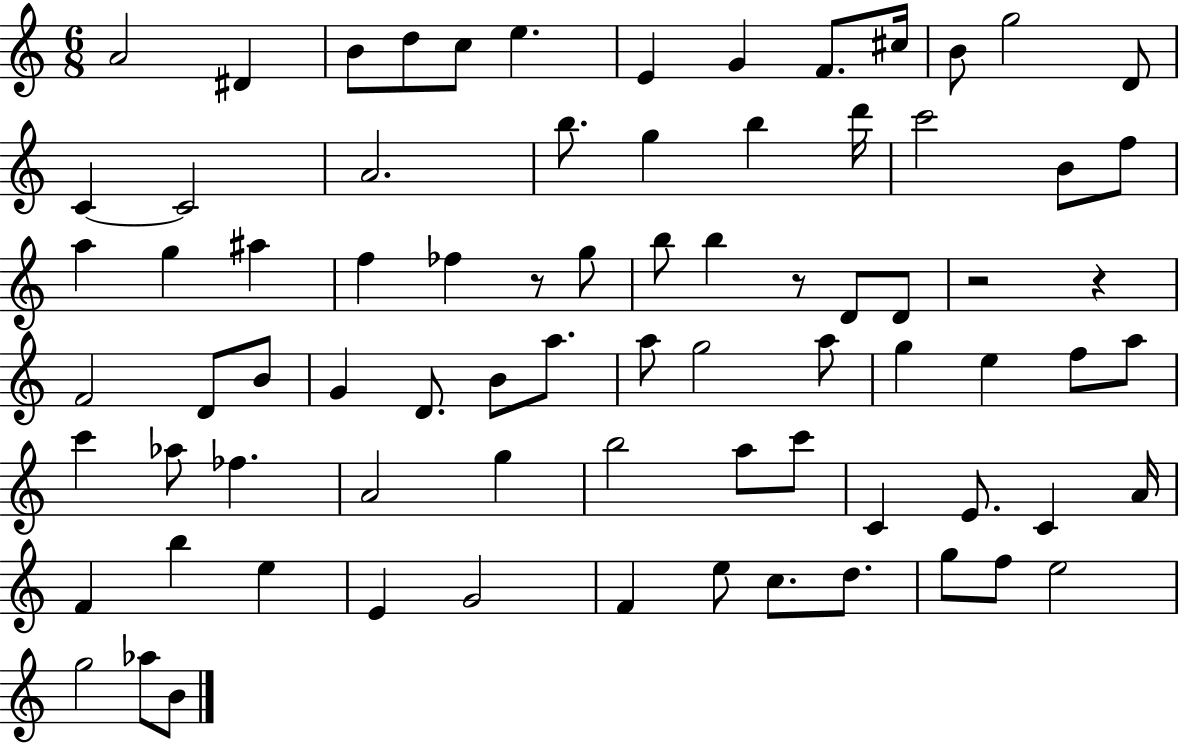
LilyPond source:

{
  \clef treble
  \numericTimeSignature
  \time 6/8
  \key c \major
  a'2 dis'4 | b'8 d''8 c''8 e''4. | e'4 g'4 f'8. cis''16 | b'8 g''2 d'8 | \break c'4~ c'2 | a'2. | b''8. g''4 b''4 d'''16 | c'''2 b'8 f''8 | \break a''4 g''4 ais''4 | f''4 fes''4 r8 g''8 | b''8 b''4 r8 d'8 d'8 | r2 r4 | \break f'2 d'8 b'8 | g'4 d'8. b'8 a''8. | a''8 g''2 a''8 | g''4 e''4 f''8 a''8 | \break c'''4 aes''8 fes''4. | a'2 g''4 | b''2 a''8 c'''8 | c'4 e'8. c'4 a'16 | \break f'4 b''4 e''4 | e'4 g'2 | f'4 e''8 c''8. d''8. | g''8 f''8 e''2 | \break g''2 aes''8 b'8 | \bar "|."
}